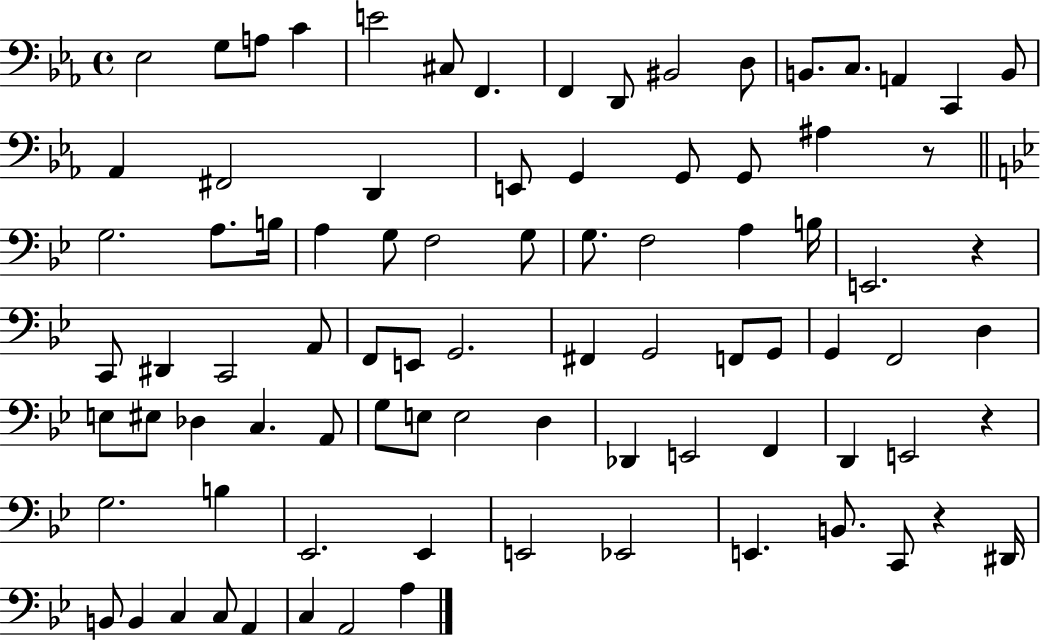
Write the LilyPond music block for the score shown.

{
  \clef bass
  \time 4/4
  \defaultTimeSignature
  \key ees \major
  ees2 g8 a8 c'4 | e'2 cis8 f,4. | f,4 d,8 bis,2 d8 | b,8. c8. a,4 c,4 b,8 | \break aes,4 fis,2 d,4 | e,8 g,4 g,8 g,8 ais4 r8 | \bar "||" \break \key bes \major g2. a8. b16 | a4 g8 f2 g8 | g8. f2 a4 b16 | e,2. r4 | \break c,8 dis,4 c,2 a,8 | f,8 e,8 g,2. | fis,4 g,2 f,8 g,8 | g,4 f,2 d4 | \break e8 eis8 des4 c4. a,8 | g8 e8 e2 d4 | des,4 e,2 f,4 | d,4 e,2 r4 | \break g2. b4 | ees,2. ees,4 | e,2 ees,2 | e,4. b,8. c,8 r4 dis,16 | \break b,8 b,4 c4 c8 a,4 | c4 a,2 a4 | \bar "|."
}